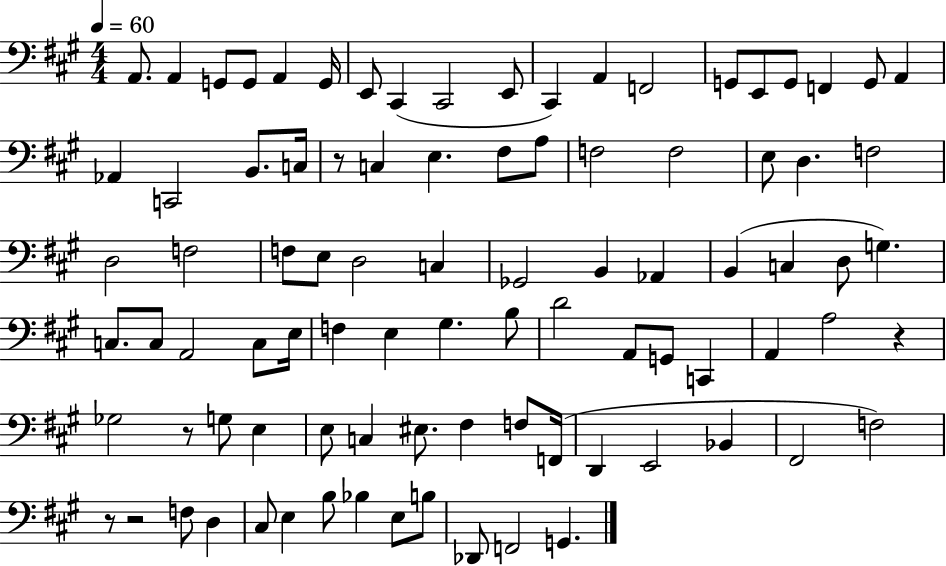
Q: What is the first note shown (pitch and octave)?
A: A2